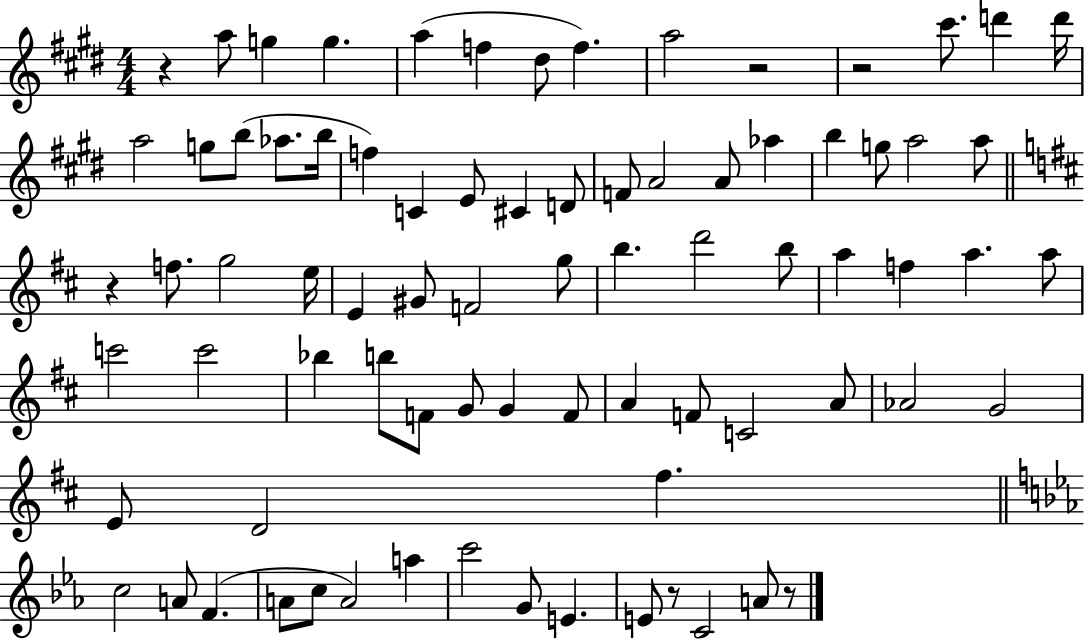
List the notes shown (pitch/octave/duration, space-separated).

R/q A5/e G5/q G5/q. A5/q F5/q D#5/e F5/q. A5/h R/h R/h C#6/e. D6/q D6/s A5/h G5/e B5/e Ab5/e. B5/s F5/q C4/q E4/e C#4/q D4/e F4/e A4/h A4/e Ab5/q B5/q G5/e A5/h A5/e R/q F5/e. G5/h E5/s E4/q G#4/e F4/h G5/e B5/q. D6/h B5/e A5/q F5/q A5/q. A5/e C6/h C6/h Bb5/q B5/e F4/e G4/e G4/q F4/e A4/q F4/e C4/h A4/e Ab4/h G4/h E4/e D4/h F#5/q. C5/h A4/e F4/q. A4/e C5/e A4/h A5/q C6/h G4/e E4/q. E4/e R/e C4/h A4/e R/e